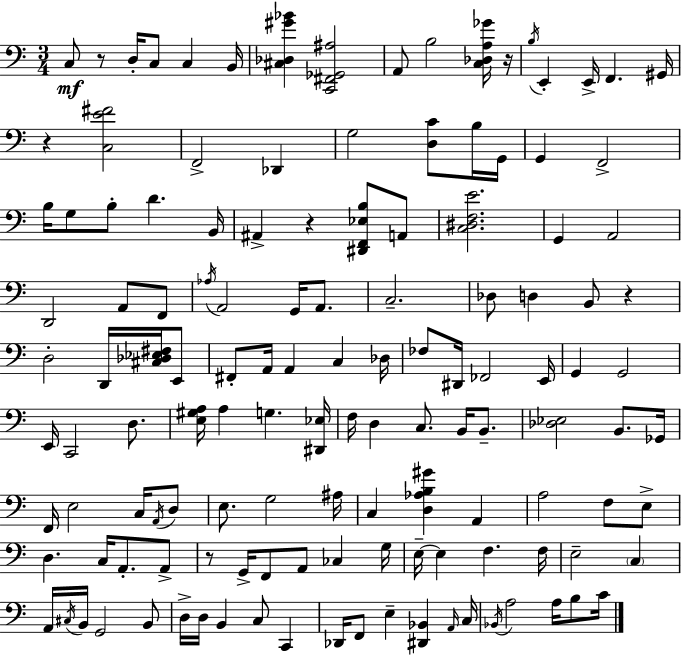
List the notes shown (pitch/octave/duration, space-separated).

C3/e R/e D3/s C3/e C3/q B2/s [C#3,Db3,G#4,Bb4]/q [C2,F#2,Gb2,A#3]/h A2/e B3/h [C3,Db3,A3,Gb4]/s R/s {B3/s} E2/q E2/s F2/q. G#2/s R/q [C3,E4,F#4]/h F2/h Db2/q G3/h [D3,C4]/e B3/s G2/s G2/q F2/h B3/s G3/e B3/e D4/q. B2/s A#2/q R/q [D#2,F2,Eb3,B3]/e A2/e [C3,D#3,F3,E4]/h. G2/q A2/h D2/h A2/e F2/e {Ab3/s} A2/h G2/s A2/e. C3/h. Db3/e D3/q B2/e R/q D3/h D2/s [C#3,Db3,Eb3,F#3]/s E2/e F#2/e A2/s A2/q C3/q Db3/s Fb3/e D#2/s Fb2/h E2/s G2/q G2/h E2/s C2/h D3/e. [E3,G#3,A3]/s A3/q G3/q. [D#2,Eb3]/s F3/s D3/q C3/e. B2/s B2/e. [Db3,Eb3]/h B2/e. Gb2/s F2/s E3/h C3/s {A2/s} D3/e E3/e. G3/h A#3/s C3/q [D3,Ab3,B3,G#4]/q A2/q A3/h F3/e E3/e D3/q. C3/s A2/e. A2/e R/e G2/s F2/e A2/e Cb3/q G3/s E3/s E3/q F3/q. F3/s E3/h C3/q A2/s {C#3/s} B2/s G2/h B2/e D3/s D3/s B2/q C3/e C2/q Db2/s F2/e E3/q [D#2,Bb2]/q {A2/s} C3/s {Bb2/s} A3/h A3/s B3/e C4/s